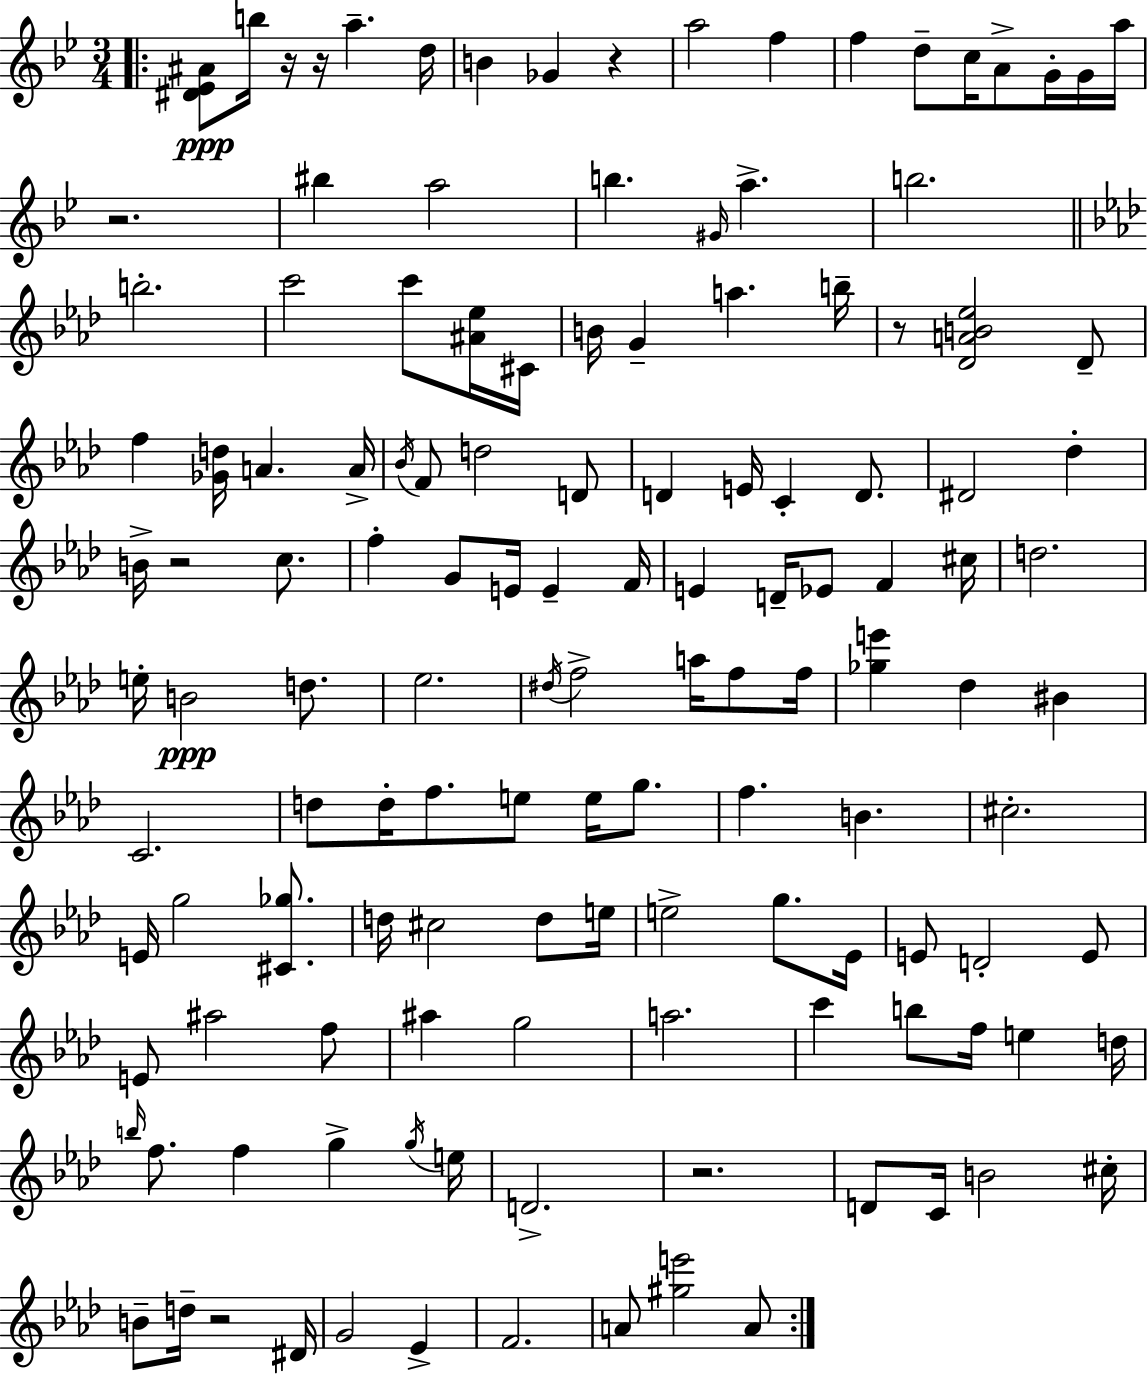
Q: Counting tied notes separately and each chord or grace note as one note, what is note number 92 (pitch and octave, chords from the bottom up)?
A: E4